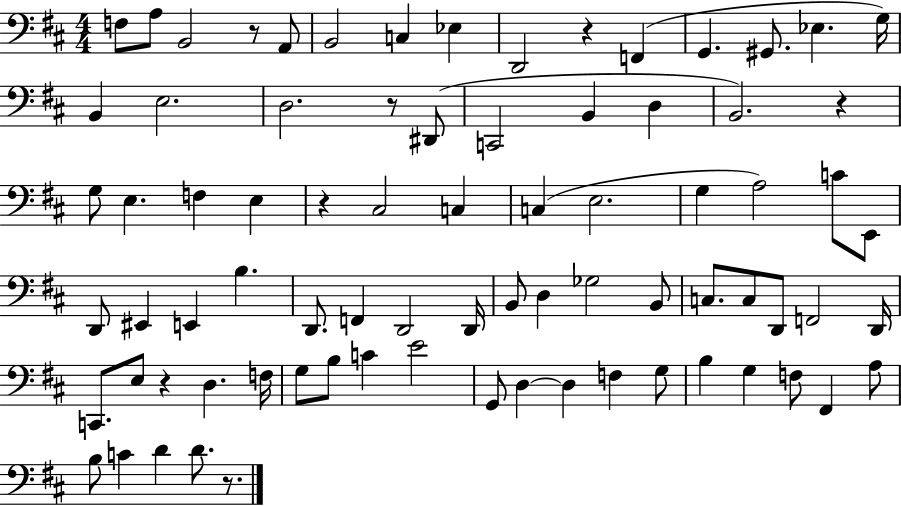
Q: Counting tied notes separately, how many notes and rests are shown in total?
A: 79